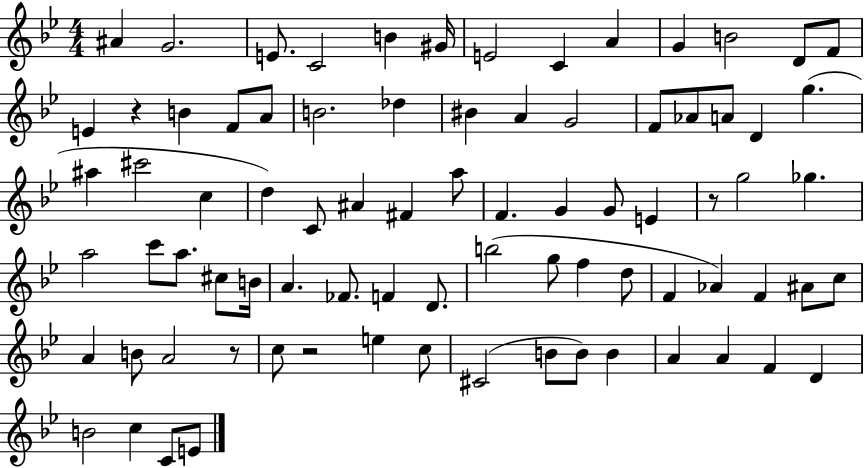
{
  \clef treble
  \numericTimeSignature
  \time 4/4
  \key bes \major
  ais'4 g'2. | e'8. c'2 b'4 gis'16 | e'2 c'4 a'4 | g'4 b'2 d'8 f'8 | \break e'4 r4 b'4 f'8 a'8 | b'2. des''4 | bis'4 a'4 g'2 | f'8 aes'8 a'8 d'4 g''4.( | \break ais''4 cis'''2 c''4 | d''4) c'8 ais'4 fis'4 a''8 | f'4. g'4 g'8 e'4 | r8 g''2 ges''4. | \break a''2 c'''8 a''8. cis''8 b'16 | a'4. fes'8. f'4 d'8. | b''2( g''8 f''4 d''8 | f'4 aes'4) f'4 ais'8 c''8 | \break a'4 b'8 a'2 r8 | c''8 r2 e''4 c''8 | cis'2( b'8 b'8) b'4 | a'4 a'4 f'4 d'4 | \break b'2 c''4 c'8 e'8 | \bar "|."
}